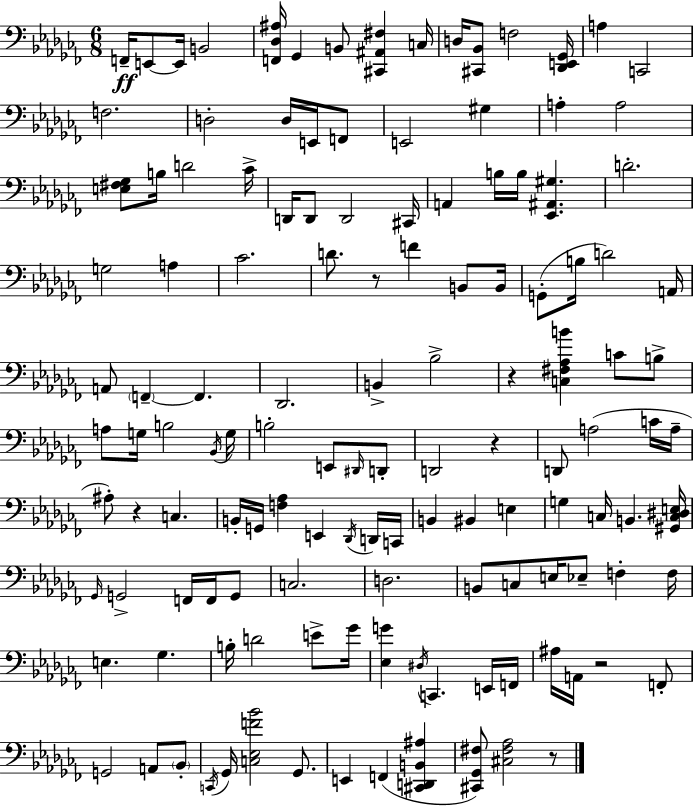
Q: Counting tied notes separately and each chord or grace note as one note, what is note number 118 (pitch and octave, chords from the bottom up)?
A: C2